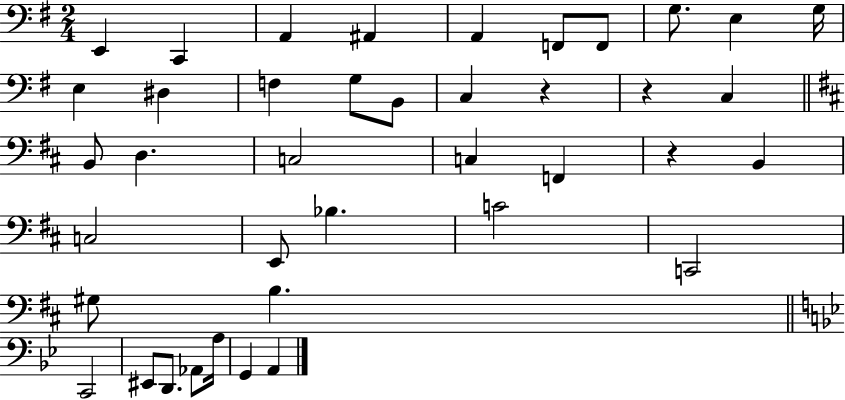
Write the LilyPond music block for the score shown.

{
  \clef bass
  \numericTimeSignature
  \time 2/4
  \key g \major
  e,4 c,4 | a,4 ais,4 | a,4 f,8 f,8 | g8. e4 g16 | \break e4 dis4 | f4 g8 b,8 | c4 r4 | r4 c4 | \break \bar "||" \break \key d \major b,8 d4. | c2 | c4 f,4 | r4 b,4 | \break c2 | e,8 bes4. | c'2 | c,2 | \break gis8 b4. | \bar "||" \break \key g \minor c,2 | eis,8 d,8. aes,8 a16 | g,4 a,4 | \bar "|."
}